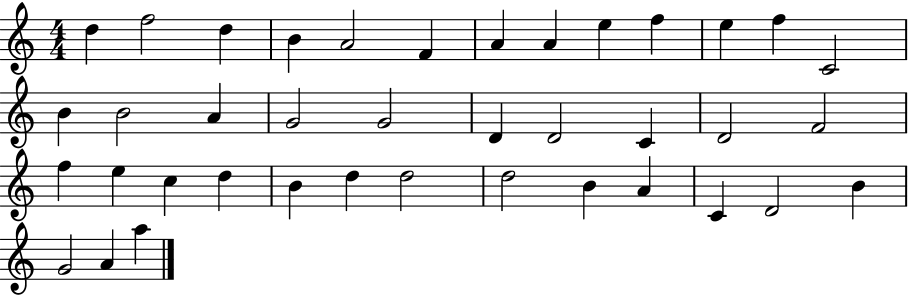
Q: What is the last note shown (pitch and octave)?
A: A5